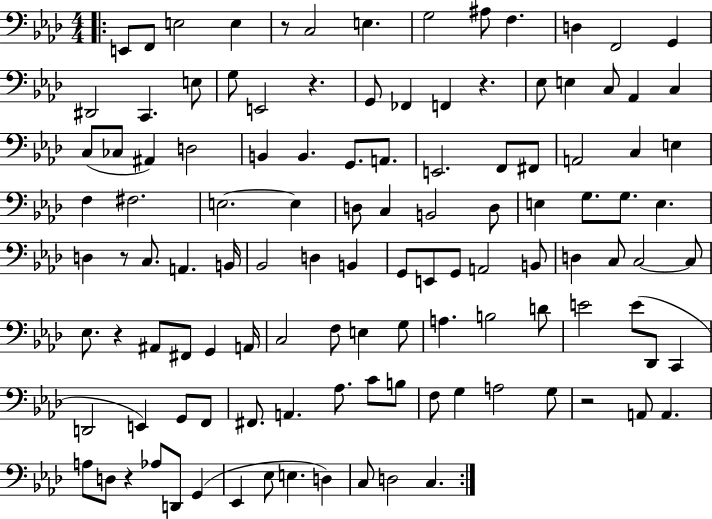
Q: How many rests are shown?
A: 7